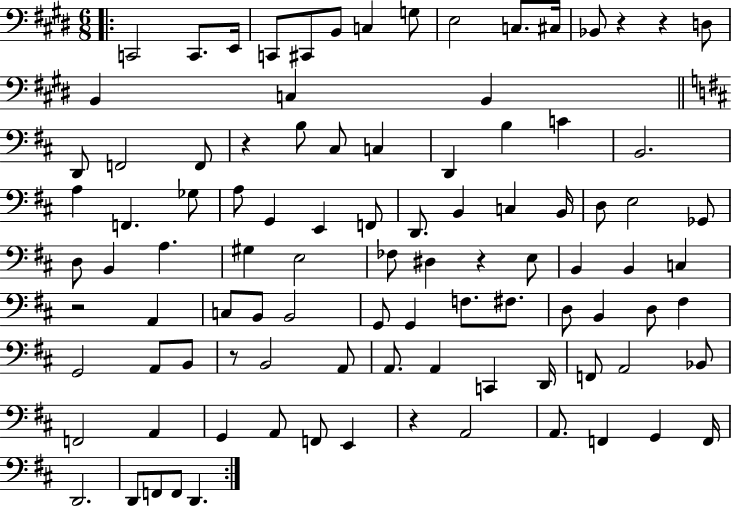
{
  \clef bass
  \numericTimeSignature
  \time 6/8
  \key e \major
  \repeat volta 2 { \bar ".|:" c,2 c,8. e,16 | c,8 cis,8 b,8 c4 g8 | e2 c8. cis16 | bes,8 r4 r4 d8 | \break b,4 c4 b,4 | \bar "||" \break \key b \minor d,8 f,2 f,8 | r4 b8 cis8 c4 | d,4 b4 c'4 | b,2. | \break a4 f,4. ges8 | a8 g,4 e,4 f,8 | d,8. b,4 c4 b,16 | d8 e2 ges,8 | \break d8 b,4 a4. | gis4 e2 | fes8 dis4 r4 e8 | b,4 b,4 c4 | \break r2 a,4 | c8 b,8 b,2 | g,8 g,4 f8. fis8. | d8 b,4 d8 fis4 | \break g,2 a,8 b,8 | r8 b,2 a,8 | a,8. a,4 c,4 d,16 | f,8 a,2 bes,8 | \break f,2 a,4 | g,4 a,8 f,8 e,4 | r4 a,2 | a,8. f,4 g,4 f,16 | \break d,2. | d,8 f,8 f,8 d,4. | }
}